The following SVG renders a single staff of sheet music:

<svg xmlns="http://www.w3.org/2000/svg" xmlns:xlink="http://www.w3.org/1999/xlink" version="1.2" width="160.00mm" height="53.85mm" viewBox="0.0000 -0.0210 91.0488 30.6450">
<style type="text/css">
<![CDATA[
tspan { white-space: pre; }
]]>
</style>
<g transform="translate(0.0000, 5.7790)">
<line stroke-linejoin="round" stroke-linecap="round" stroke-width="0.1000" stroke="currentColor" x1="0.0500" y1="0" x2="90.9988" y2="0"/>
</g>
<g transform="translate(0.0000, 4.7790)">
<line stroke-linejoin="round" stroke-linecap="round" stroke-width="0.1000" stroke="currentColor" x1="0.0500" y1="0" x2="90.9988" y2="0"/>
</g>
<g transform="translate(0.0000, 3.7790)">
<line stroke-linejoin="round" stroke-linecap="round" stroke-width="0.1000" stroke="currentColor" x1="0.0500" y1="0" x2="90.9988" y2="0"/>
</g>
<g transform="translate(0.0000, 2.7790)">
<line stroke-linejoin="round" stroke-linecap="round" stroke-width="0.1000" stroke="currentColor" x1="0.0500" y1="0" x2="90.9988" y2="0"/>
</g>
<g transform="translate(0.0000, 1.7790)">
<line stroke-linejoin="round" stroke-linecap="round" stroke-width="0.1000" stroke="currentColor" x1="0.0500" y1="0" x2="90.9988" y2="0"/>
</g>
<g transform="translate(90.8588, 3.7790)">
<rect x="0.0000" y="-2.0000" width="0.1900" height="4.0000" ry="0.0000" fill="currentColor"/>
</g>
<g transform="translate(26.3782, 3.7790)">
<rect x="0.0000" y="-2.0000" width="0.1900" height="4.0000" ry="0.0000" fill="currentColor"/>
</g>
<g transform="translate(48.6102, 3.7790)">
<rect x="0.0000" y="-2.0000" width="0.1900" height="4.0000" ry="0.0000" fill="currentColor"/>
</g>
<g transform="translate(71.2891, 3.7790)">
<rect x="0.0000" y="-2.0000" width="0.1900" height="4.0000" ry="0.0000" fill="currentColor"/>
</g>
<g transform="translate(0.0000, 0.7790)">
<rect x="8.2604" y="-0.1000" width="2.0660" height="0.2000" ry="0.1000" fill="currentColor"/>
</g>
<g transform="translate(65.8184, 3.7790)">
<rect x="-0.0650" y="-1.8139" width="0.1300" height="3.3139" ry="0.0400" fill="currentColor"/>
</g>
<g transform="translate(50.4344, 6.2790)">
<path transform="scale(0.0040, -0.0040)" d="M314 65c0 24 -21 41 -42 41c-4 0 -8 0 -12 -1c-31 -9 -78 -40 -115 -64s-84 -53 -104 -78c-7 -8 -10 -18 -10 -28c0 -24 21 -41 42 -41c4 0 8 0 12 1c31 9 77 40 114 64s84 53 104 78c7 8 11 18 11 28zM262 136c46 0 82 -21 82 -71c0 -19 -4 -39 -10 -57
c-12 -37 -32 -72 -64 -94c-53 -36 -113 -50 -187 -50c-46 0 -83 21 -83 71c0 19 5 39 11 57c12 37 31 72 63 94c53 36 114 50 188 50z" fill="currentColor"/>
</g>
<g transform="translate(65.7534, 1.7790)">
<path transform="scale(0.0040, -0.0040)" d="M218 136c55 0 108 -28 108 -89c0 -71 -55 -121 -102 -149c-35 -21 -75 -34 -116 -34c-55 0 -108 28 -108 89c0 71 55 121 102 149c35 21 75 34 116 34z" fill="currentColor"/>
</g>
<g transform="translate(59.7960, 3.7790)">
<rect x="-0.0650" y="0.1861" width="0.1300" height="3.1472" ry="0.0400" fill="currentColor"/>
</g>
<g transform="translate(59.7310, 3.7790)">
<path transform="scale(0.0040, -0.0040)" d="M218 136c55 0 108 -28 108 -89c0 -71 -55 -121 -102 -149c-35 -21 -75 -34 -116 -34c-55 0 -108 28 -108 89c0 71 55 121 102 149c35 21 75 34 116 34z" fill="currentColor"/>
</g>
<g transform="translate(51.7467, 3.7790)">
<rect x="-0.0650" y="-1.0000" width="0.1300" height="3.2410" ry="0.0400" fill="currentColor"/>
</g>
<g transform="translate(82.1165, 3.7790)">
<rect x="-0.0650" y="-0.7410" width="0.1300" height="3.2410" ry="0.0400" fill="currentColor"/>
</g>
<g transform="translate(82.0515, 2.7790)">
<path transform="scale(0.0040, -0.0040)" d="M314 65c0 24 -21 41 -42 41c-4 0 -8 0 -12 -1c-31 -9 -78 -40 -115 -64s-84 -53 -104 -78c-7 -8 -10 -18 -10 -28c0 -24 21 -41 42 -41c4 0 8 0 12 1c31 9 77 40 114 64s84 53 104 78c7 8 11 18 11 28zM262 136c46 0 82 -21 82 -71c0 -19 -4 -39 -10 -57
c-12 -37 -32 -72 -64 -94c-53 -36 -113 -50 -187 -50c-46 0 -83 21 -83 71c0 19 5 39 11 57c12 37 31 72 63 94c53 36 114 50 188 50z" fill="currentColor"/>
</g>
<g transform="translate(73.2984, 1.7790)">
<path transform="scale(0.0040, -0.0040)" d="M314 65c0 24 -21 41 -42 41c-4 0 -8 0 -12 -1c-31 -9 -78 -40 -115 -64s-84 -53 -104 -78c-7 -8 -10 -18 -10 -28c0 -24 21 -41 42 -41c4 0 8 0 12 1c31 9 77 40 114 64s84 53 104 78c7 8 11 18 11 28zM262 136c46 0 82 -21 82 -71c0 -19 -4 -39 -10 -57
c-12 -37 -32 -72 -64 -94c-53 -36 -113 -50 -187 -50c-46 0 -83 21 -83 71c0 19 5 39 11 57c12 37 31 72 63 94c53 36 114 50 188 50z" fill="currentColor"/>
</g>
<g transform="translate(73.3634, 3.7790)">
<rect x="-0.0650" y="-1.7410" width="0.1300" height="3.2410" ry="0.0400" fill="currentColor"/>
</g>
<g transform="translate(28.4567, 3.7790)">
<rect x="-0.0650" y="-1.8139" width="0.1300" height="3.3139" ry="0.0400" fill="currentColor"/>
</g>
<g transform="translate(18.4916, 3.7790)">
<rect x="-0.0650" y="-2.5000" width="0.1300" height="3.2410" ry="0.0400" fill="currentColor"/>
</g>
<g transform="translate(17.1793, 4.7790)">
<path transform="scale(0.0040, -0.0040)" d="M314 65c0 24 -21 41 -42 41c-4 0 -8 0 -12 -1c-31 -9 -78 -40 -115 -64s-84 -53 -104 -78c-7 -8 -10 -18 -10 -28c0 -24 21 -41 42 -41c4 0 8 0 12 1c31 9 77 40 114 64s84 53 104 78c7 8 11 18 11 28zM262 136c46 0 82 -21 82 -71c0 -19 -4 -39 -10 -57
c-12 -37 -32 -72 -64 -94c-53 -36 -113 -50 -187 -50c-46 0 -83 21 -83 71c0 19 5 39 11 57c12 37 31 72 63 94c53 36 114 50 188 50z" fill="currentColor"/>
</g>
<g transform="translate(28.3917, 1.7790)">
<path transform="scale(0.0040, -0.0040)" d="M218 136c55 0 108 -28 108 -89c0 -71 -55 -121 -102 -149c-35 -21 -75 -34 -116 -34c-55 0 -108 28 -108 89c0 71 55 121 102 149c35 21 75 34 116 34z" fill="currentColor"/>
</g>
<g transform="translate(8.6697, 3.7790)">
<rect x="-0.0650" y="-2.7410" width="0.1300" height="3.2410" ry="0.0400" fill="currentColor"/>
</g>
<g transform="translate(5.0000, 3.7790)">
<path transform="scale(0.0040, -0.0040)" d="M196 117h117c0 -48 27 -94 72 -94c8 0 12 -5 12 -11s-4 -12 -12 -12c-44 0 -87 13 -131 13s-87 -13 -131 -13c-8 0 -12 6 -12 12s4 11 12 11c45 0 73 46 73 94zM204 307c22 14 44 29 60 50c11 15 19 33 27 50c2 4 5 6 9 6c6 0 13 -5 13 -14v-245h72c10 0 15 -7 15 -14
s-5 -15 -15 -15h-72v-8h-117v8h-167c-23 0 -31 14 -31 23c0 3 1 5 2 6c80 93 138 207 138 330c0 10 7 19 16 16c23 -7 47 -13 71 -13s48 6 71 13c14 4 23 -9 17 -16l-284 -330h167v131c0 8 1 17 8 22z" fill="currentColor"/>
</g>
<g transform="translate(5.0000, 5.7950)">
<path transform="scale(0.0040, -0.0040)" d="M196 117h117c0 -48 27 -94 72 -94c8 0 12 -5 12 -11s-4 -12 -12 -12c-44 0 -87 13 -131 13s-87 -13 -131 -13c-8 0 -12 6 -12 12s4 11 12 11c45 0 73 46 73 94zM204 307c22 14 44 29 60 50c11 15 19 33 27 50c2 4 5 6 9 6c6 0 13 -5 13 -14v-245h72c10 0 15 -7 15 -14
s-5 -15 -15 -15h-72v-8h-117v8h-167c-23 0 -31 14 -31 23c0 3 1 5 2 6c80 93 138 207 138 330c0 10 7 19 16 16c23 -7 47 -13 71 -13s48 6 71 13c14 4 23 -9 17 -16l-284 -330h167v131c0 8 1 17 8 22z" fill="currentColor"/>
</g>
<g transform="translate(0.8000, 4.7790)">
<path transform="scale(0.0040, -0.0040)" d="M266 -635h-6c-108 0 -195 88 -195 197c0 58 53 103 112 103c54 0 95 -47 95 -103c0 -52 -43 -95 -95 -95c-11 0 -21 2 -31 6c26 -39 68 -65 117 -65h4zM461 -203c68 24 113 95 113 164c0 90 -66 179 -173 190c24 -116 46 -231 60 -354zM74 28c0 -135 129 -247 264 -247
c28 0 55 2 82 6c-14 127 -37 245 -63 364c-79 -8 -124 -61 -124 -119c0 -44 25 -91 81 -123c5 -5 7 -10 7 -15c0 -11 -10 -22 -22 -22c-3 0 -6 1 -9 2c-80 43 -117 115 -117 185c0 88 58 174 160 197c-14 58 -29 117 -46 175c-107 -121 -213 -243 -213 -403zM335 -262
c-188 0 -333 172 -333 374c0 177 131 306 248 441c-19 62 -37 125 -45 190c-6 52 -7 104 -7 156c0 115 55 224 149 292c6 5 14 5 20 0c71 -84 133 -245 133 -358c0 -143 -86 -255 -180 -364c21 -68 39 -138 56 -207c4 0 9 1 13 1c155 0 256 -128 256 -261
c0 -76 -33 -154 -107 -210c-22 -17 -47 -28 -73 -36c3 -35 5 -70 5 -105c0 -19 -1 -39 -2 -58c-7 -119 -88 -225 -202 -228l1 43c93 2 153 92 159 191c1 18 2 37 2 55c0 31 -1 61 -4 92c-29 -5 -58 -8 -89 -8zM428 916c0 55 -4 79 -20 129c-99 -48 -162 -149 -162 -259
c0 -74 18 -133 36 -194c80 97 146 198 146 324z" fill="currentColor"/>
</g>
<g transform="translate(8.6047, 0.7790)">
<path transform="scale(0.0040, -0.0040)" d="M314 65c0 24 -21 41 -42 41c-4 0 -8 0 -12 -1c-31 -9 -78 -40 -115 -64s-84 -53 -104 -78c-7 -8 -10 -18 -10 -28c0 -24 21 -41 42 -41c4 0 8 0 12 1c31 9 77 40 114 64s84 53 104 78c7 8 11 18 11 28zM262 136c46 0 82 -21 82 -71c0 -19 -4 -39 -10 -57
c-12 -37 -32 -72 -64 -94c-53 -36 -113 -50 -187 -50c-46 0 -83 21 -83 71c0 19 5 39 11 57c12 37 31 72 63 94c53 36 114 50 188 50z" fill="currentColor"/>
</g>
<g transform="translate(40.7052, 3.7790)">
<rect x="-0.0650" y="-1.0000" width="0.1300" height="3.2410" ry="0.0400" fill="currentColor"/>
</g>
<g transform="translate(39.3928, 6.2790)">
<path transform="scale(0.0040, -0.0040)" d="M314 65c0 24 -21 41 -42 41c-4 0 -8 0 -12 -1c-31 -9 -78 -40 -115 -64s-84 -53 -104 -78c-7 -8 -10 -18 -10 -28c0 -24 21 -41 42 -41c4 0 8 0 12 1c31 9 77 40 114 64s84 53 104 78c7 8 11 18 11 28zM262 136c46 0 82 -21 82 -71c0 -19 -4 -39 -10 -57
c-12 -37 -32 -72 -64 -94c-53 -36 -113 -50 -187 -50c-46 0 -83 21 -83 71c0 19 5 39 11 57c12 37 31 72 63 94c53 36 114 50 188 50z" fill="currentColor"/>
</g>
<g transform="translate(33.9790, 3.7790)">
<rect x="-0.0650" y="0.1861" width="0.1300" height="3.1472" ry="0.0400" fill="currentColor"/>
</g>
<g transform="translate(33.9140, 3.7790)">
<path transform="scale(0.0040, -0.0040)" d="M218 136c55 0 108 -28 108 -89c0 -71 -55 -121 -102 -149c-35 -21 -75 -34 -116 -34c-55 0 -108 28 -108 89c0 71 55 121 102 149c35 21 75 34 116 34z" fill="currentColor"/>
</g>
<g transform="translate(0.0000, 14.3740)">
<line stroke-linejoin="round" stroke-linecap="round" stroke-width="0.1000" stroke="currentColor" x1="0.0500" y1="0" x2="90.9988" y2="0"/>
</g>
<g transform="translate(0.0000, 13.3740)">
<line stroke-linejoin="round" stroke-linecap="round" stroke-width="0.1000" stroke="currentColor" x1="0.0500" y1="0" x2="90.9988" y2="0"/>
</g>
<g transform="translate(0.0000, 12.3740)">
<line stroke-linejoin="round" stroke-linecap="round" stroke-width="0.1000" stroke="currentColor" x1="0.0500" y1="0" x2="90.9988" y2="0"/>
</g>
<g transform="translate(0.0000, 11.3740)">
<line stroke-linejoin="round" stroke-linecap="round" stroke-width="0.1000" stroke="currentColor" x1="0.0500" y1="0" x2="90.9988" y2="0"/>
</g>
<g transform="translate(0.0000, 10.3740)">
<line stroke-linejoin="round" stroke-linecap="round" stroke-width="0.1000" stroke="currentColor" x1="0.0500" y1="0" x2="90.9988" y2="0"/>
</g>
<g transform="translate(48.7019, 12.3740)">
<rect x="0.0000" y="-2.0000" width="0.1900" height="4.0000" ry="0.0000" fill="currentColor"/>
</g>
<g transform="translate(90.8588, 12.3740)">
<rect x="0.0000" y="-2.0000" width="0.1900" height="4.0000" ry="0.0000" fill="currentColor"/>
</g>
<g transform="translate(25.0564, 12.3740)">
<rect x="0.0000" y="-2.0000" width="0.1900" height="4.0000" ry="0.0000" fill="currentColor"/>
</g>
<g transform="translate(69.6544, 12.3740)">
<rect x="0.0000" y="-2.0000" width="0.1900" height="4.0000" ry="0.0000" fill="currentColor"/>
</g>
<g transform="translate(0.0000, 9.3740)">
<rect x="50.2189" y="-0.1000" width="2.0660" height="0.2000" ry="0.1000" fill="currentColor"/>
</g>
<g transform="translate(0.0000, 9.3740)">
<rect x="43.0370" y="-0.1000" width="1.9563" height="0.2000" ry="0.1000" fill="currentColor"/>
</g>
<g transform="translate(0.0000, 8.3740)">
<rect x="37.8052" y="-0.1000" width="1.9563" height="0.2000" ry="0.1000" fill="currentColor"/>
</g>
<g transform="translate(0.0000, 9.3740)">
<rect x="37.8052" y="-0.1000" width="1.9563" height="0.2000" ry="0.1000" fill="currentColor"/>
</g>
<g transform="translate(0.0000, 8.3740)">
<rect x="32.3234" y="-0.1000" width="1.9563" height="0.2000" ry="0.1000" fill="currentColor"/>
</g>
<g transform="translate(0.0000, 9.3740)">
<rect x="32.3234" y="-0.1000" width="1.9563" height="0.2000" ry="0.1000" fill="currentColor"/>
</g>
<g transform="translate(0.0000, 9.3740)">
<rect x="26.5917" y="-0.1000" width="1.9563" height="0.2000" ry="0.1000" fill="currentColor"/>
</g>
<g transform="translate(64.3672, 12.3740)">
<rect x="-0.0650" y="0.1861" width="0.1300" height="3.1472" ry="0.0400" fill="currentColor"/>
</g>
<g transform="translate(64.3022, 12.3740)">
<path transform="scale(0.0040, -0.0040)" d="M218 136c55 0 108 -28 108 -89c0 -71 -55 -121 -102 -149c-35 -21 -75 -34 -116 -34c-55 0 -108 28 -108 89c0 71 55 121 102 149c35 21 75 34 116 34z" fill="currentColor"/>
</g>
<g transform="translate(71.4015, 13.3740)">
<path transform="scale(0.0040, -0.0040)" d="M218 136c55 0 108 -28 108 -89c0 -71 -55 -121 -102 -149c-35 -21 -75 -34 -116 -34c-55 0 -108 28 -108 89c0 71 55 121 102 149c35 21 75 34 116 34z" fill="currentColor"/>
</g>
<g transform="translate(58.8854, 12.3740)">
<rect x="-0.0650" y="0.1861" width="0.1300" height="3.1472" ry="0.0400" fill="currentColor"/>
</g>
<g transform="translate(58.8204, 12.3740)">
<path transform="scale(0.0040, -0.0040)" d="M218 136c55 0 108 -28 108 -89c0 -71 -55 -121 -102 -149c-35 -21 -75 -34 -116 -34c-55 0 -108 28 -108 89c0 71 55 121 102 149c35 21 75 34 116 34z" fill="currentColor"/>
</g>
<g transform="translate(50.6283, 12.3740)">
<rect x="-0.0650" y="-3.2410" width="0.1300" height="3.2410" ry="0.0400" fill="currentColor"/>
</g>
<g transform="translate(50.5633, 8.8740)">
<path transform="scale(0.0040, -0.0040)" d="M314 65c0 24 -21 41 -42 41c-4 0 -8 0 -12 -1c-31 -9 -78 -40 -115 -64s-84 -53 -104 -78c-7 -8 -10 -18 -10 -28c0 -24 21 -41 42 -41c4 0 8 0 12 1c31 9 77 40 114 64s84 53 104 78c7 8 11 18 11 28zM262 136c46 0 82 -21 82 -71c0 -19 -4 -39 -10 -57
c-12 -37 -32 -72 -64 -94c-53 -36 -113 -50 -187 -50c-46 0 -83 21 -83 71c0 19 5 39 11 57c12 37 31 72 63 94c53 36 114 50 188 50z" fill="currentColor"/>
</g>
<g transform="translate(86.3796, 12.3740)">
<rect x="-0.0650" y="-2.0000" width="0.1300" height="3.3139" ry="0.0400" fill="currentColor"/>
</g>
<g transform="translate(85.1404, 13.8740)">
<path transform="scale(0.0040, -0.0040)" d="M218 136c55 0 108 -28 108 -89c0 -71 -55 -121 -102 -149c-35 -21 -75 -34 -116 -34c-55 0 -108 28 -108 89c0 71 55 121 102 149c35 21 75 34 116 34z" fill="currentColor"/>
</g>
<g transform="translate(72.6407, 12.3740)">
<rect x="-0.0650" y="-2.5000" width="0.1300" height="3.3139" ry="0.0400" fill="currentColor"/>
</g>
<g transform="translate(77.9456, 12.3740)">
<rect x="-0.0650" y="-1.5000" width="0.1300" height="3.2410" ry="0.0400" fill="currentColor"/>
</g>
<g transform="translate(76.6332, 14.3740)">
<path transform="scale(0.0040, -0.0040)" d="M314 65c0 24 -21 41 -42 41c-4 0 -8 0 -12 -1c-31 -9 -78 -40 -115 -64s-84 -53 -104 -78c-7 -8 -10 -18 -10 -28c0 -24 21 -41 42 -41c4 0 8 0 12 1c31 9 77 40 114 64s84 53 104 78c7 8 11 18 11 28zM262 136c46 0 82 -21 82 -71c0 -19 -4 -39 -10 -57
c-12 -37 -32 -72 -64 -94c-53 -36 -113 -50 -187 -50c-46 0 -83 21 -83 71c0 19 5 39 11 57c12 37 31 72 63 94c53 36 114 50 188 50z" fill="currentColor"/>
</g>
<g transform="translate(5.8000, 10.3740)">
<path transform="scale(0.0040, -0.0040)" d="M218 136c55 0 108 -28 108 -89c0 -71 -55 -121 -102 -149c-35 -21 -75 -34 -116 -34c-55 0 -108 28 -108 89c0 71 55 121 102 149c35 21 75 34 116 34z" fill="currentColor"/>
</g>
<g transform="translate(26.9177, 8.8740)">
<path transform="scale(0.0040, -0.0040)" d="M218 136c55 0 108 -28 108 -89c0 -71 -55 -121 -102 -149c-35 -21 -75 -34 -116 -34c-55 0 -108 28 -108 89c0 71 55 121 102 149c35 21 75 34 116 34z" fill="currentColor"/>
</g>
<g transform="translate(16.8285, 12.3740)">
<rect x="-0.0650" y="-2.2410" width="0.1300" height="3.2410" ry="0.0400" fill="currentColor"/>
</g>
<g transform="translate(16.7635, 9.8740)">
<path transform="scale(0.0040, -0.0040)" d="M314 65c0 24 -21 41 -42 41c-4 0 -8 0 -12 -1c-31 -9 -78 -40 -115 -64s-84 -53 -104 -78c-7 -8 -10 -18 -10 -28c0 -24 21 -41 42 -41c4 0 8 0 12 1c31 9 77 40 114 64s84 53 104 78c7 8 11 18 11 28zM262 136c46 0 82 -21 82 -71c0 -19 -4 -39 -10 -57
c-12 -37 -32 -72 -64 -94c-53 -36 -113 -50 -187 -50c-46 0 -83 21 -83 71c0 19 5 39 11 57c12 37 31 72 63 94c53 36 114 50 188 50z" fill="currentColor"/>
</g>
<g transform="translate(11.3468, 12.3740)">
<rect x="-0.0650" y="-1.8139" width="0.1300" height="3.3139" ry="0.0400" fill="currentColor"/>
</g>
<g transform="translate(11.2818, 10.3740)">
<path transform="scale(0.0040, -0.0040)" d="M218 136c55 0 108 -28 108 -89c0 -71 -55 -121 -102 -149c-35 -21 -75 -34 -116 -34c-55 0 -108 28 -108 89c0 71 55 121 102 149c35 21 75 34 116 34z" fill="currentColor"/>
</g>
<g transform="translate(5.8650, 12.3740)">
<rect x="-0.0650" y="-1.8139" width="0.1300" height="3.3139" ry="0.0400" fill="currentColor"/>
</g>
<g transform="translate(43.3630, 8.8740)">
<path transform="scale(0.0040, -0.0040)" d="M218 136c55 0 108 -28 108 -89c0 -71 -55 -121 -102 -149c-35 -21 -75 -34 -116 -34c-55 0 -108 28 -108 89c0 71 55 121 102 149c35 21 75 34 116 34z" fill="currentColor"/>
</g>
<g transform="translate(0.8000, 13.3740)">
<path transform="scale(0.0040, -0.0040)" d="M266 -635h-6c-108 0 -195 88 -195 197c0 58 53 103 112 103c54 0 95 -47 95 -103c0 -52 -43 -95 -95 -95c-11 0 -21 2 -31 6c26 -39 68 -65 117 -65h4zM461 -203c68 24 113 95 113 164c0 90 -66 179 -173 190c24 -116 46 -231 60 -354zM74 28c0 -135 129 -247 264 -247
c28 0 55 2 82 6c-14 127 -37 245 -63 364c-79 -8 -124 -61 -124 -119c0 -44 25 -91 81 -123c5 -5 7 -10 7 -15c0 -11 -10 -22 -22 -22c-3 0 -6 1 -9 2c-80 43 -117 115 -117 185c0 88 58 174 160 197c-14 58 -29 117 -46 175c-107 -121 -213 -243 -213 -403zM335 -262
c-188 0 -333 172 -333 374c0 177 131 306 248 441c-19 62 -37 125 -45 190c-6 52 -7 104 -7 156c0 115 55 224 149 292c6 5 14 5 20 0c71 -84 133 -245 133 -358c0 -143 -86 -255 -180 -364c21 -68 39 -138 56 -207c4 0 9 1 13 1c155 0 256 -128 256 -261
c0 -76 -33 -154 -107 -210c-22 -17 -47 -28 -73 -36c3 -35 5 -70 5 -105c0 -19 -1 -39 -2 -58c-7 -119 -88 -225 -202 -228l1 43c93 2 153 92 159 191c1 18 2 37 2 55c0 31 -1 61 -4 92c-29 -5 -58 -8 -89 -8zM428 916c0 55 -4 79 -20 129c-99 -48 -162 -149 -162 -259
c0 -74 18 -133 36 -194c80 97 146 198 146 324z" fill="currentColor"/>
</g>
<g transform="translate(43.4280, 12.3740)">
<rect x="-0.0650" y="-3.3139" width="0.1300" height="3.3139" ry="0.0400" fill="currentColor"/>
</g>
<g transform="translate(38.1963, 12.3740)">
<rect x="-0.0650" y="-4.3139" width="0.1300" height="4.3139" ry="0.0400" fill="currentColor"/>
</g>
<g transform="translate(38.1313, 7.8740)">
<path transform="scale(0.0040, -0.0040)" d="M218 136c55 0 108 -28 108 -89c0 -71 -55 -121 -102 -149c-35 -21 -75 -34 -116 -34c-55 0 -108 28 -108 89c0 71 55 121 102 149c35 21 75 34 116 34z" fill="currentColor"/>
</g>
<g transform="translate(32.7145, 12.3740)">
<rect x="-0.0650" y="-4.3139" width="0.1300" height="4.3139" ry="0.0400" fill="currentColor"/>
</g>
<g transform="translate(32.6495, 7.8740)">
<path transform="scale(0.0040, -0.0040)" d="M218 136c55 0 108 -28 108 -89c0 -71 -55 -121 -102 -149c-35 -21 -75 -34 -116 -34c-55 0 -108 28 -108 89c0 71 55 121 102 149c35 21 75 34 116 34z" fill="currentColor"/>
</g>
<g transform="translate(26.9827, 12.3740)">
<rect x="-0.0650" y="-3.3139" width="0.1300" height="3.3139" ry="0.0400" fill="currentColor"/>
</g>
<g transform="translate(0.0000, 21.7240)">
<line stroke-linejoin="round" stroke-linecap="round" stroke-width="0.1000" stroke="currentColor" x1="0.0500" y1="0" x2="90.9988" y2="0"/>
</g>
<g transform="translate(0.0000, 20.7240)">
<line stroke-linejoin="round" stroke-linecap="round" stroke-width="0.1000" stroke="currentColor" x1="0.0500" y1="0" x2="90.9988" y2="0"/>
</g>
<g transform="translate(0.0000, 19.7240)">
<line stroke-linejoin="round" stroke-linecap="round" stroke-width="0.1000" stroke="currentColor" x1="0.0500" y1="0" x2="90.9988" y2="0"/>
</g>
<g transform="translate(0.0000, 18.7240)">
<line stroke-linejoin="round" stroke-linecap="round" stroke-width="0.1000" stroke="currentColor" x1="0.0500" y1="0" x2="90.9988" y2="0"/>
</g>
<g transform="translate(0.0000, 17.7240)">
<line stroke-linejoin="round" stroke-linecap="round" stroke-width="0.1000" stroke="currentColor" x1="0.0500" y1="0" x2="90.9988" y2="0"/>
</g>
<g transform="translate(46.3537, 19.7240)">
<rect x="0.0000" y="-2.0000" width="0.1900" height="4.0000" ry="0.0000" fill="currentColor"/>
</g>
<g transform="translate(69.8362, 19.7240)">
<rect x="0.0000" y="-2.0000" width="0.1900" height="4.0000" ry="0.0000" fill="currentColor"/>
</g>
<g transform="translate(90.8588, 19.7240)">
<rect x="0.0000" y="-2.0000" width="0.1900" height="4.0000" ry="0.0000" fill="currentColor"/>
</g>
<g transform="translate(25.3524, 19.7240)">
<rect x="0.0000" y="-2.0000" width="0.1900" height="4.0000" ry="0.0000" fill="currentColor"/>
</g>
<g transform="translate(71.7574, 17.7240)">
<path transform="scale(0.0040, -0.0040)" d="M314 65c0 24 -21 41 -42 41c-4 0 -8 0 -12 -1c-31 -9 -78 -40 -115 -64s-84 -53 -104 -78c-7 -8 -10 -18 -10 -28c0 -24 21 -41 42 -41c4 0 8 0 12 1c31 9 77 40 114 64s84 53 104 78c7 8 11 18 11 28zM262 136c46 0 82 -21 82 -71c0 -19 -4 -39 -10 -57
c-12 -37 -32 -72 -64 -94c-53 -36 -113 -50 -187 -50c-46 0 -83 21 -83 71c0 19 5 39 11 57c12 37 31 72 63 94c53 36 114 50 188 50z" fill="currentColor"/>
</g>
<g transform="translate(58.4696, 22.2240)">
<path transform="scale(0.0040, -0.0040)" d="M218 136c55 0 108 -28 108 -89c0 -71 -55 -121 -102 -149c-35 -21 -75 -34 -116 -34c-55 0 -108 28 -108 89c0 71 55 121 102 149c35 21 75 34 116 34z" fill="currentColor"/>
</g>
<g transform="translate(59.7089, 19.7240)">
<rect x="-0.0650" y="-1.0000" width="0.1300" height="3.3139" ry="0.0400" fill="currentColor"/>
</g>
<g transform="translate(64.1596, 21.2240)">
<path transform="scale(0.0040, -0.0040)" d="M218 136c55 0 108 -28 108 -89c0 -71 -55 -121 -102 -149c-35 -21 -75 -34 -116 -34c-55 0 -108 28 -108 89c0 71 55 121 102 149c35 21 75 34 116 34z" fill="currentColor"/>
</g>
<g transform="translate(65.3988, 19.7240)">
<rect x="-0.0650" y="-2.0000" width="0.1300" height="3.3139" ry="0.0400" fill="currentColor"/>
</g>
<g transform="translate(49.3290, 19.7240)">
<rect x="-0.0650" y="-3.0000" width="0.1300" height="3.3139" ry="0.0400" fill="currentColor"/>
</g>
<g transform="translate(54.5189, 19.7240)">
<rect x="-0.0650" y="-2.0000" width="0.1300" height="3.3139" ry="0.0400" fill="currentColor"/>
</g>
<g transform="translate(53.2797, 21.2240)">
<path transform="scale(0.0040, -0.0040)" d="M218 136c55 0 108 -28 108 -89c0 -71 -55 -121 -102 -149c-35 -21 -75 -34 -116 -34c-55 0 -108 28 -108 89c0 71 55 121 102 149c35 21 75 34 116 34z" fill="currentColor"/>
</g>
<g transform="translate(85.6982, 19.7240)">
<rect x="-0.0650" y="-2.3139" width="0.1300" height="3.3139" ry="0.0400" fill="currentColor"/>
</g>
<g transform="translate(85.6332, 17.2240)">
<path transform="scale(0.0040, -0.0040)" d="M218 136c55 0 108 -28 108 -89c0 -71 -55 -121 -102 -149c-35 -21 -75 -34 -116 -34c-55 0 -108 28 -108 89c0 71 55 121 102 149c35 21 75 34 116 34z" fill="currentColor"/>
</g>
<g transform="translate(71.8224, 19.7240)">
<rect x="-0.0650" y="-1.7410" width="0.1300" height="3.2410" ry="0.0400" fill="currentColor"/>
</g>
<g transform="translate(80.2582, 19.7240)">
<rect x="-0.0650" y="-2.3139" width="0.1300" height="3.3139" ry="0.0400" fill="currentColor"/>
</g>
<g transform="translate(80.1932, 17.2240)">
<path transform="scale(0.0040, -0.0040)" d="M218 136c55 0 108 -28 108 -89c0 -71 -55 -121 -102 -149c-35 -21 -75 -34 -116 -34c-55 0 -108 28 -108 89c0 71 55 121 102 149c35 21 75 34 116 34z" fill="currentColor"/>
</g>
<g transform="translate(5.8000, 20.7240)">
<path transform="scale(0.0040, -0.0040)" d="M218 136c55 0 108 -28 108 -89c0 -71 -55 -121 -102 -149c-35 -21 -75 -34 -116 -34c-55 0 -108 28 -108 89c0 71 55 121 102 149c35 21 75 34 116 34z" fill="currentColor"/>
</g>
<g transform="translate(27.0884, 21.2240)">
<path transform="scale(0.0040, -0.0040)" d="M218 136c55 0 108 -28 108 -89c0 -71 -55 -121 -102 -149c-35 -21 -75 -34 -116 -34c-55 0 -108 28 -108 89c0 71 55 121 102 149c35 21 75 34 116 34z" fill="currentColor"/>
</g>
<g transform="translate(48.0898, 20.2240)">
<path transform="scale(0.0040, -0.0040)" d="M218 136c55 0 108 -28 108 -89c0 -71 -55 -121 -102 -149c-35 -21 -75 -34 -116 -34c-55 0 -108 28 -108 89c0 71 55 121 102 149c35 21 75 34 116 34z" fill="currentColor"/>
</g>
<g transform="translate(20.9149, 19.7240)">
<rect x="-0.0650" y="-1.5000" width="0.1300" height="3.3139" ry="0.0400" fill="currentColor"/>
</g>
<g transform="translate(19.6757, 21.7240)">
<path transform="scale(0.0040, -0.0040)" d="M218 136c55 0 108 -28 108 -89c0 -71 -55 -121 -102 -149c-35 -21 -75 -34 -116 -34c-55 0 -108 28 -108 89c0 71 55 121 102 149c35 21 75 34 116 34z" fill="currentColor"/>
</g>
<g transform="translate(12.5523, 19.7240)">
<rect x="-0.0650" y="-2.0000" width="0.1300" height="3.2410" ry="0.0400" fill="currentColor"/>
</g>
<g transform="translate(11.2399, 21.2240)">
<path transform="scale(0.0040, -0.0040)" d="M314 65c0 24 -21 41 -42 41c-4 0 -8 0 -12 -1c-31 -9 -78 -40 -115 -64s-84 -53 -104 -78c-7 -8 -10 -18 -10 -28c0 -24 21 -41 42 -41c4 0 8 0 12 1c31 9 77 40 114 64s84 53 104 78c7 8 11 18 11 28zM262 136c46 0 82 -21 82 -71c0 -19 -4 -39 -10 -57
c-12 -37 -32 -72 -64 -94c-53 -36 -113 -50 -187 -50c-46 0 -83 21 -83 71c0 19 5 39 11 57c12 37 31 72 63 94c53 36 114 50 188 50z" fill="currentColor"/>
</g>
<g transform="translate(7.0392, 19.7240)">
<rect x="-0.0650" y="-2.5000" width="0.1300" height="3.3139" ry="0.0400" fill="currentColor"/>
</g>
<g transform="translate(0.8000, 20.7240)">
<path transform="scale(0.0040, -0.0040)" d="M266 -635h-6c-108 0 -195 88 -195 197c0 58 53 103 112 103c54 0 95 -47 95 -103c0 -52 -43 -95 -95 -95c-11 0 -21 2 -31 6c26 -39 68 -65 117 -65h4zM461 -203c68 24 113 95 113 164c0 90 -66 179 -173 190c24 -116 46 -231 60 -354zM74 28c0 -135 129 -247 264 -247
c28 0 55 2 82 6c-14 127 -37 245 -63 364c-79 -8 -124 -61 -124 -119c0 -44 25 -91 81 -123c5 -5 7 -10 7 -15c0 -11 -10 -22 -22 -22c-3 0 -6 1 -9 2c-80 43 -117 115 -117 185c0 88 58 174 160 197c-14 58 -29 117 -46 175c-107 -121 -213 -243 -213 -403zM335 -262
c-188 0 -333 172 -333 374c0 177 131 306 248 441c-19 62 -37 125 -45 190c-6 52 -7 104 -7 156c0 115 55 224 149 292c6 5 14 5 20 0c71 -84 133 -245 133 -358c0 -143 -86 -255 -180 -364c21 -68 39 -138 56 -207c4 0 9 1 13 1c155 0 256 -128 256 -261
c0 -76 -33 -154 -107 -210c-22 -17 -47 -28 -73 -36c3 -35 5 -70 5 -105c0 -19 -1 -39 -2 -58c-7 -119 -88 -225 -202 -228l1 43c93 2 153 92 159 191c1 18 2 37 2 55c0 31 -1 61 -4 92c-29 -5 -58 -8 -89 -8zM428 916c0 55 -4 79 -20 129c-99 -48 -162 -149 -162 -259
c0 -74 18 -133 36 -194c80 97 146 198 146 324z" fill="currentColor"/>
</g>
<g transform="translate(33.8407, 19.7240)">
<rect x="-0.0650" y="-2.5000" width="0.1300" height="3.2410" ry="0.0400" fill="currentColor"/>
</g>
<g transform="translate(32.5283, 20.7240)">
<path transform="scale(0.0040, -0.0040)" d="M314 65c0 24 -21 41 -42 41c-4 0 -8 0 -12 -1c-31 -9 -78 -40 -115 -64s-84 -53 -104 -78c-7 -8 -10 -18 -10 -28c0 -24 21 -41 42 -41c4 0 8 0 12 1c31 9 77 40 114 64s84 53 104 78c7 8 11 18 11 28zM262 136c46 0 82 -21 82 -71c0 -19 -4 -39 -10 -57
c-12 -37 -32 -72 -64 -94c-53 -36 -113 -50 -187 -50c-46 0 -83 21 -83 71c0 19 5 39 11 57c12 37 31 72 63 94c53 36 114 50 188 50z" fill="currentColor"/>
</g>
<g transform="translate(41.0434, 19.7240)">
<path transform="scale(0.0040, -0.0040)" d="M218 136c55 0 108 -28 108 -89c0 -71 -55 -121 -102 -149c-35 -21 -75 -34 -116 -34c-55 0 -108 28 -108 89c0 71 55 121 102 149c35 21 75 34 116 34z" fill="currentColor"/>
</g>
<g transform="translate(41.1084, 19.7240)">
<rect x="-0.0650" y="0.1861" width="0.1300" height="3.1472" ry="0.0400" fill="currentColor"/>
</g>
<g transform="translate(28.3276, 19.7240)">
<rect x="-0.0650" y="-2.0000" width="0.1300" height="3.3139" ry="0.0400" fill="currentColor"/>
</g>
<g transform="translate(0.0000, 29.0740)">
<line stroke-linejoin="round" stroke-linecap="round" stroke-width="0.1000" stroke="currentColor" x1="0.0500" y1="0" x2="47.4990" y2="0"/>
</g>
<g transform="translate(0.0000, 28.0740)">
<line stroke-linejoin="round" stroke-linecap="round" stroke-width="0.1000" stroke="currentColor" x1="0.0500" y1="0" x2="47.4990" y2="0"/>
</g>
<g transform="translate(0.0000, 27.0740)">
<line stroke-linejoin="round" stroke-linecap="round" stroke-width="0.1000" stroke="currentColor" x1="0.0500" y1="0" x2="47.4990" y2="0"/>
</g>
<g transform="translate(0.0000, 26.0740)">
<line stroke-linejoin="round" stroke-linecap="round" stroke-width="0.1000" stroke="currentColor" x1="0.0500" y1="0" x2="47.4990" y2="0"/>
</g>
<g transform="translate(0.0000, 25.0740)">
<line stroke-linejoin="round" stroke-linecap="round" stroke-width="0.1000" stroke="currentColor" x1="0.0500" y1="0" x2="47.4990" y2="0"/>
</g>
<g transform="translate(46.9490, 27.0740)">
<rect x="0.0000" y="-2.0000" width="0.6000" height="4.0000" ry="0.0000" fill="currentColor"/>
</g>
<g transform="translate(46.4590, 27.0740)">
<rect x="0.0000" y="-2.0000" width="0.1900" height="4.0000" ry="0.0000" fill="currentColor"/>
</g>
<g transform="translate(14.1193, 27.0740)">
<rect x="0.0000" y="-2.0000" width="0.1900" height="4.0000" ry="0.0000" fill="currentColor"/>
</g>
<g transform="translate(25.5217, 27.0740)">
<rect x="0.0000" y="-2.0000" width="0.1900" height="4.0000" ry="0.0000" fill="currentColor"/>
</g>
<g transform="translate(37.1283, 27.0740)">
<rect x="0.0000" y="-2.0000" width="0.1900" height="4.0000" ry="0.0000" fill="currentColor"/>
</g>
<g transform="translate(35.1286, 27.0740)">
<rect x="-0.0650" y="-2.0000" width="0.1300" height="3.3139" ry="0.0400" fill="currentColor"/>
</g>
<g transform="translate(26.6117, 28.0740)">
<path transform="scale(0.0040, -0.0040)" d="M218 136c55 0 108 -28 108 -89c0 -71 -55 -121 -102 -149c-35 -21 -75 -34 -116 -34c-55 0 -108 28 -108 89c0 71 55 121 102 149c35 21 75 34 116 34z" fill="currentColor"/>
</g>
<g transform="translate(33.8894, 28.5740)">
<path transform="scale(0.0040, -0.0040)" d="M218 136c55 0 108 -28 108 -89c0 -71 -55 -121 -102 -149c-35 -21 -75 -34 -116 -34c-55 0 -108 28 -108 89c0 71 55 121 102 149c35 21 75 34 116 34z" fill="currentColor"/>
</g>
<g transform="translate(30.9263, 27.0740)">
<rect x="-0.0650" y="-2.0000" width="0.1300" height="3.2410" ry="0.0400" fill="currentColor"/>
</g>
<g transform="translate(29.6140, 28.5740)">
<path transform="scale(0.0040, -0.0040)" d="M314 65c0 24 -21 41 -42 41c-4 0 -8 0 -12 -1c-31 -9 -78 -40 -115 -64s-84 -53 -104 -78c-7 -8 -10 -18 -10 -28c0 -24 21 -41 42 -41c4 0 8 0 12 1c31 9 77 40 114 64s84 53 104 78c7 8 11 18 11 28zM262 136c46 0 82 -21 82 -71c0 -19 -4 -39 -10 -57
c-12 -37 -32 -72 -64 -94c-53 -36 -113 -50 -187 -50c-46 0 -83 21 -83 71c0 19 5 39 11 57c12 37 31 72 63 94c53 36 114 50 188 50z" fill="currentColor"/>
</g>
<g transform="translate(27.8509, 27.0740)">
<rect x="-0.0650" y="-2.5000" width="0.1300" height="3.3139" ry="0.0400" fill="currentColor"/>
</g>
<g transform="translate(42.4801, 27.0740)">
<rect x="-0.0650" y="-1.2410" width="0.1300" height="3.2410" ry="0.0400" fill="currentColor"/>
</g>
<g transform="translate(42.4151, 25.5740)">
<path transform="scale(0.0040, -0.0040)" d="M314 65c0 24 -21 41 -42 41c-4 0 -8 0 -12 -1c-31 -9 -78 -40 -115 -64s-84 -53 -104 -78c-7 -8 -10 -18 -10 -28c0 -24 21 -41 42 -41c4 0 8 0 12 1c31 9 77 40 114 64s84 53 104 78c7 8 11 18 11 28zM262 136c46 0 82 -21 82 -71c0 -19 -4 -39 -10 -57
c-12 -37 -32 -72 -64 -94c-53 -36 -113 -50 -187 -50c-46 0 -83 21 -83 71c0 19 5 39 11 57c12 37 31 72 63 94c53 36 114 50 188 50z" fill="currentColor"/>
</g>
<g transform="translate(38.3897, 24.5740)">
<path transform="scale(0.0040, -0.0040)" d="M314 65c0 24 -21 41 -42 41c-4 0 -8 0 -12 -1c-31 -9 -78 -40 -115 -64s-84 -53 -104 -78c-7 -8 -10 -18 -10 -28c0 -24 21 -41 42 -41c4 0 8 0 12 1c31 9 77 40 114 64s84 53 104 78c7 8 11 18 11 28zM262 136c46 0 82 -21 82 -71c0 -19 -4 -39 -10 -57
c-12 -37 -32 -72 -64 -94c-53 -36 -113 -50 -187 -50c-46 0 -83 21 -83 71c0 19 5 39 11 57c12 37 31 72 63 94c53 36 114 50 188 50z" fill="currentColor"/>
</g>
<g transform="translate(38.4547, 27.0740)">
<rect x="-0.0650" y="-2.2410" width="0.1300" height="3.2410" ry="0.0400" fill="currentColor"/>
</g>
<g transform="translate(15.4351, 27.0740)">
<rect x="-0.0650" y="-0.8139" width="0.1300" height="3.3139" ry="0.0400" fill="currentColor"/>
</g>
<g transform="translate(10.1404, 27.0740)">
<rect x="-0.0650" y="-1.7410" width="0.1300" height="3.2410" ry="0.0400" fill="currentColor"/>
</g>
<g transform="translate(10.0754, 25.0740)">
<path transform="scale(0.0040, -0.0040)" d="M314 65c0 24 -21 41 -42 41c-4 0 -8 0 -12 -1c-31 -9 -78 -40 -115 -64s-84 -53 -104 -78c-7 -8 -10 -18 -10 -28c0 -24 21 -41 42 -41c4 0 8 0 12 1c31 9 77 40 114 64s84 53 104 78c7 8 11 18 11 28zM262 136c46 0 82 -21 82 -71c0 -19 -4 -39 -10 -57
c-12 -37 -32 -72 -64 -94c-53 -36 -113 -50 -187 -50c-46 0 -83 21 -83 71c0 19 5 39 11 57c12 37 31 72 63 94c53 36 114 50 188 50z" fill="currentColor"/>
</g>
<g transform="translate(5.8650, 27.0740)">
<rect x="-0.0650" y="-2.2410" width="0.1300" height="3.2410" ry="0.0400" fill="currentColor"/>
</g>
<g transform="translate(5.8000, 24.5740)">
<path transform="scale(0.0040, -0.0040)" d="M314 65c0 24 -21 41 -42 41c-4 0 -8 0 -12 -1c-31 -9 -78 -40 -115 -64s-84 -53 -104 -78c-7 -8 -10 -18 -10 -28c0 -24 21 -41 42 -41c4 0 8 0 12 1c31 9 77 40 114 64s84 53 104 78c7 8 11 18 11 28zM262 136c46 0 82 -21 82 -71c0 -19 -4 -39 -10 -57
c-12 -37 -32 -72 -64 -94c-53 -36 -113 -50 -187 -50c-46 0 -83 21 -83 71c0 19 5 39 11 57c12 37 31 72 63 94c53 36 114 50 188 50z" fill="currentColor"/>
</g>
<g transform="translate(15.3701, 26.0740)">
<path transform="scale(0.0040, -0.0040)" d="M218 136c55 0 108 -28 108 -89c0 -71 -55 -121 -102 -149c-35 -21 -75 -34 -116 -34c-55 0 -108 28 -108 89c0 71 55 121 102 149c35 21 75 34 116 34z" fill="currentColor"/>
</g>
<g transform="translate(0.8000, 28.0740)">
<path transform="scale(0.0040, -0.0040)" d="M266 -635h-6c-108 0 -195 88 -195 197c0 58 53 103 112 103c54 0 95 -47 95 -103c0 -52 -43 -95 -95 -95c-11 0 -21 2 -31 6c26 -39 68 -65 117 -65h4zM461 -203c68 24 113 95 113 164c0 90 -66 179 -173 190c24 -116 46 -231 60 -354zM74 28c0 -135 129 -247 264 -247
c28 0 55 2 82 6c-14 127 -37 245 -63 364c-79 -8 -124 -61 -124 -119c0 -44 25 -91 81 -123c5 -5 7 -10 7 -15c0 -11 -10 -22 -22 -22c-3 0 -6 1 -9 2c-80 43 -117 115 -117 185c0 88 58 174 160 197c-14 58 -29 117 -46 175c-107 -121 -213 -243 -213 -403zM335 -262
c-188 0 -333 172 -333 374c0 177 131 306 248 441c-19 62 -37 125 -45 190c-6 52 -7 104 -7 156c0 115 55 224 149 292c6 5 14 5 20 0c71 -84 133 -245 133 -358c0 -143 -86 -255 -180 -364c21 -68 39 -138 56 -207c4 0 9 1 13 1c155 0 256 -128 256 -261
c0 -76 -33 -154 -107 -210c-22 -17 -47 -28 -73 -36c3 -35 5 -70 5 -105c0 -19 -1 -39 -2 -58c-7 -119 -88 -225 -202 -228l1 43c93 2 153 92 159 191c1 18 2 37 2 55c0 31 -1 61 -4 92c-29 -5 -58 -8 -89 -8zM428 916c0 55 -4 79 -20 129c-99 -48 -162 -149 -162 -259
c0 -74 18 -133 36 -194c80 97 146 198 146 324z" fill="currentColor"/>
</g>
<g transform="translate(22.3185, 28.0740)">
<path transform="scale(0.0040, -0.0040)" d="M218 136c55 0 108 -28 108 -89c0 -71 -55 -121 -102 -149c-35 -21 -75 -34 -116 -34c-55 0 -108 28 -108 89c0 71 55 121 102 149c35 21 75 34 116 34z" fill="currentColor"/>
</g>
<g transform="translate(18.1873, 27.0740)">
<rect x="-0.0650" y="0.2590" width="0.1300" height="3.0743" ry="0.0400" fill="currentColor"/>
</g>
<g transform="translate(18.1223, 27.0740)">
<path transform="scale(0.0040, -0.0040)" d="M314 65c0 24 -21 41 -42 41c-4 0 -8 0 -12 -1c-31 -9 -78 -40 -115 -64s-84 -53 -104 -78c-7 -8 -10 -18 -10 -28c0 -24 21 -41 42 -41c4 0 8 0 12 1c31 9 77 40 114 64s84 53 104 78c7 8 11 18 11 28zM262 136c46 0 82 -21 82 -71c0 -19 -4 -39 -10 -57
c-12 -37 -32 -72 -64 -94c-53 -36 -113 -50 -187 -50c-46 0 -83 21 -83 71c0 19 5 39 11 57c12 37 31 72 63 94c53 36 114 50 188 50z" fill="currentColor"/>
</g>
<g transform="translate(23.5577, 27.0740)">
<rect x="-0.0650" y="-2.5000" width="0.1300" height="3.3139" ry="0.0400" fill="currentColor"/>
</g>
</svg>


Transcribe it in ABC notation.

X:1
T:
M:4/4
L:1/8
K:C
a4 G4 | f2 B2 D4 | D4 B2 f2 | f4 d4 |
f2 f2 g4 | b2 d'2 d'2 b2 | b4 B2 B2 | G2 E4 F2 |
G2 F4 E2 | F2 G4 B2 | A2 F2 D2 F2 | f4 g2 g2 |
g4 f4 | d2 B4 G2 | G2 F4 F2 | g4 e4 |]